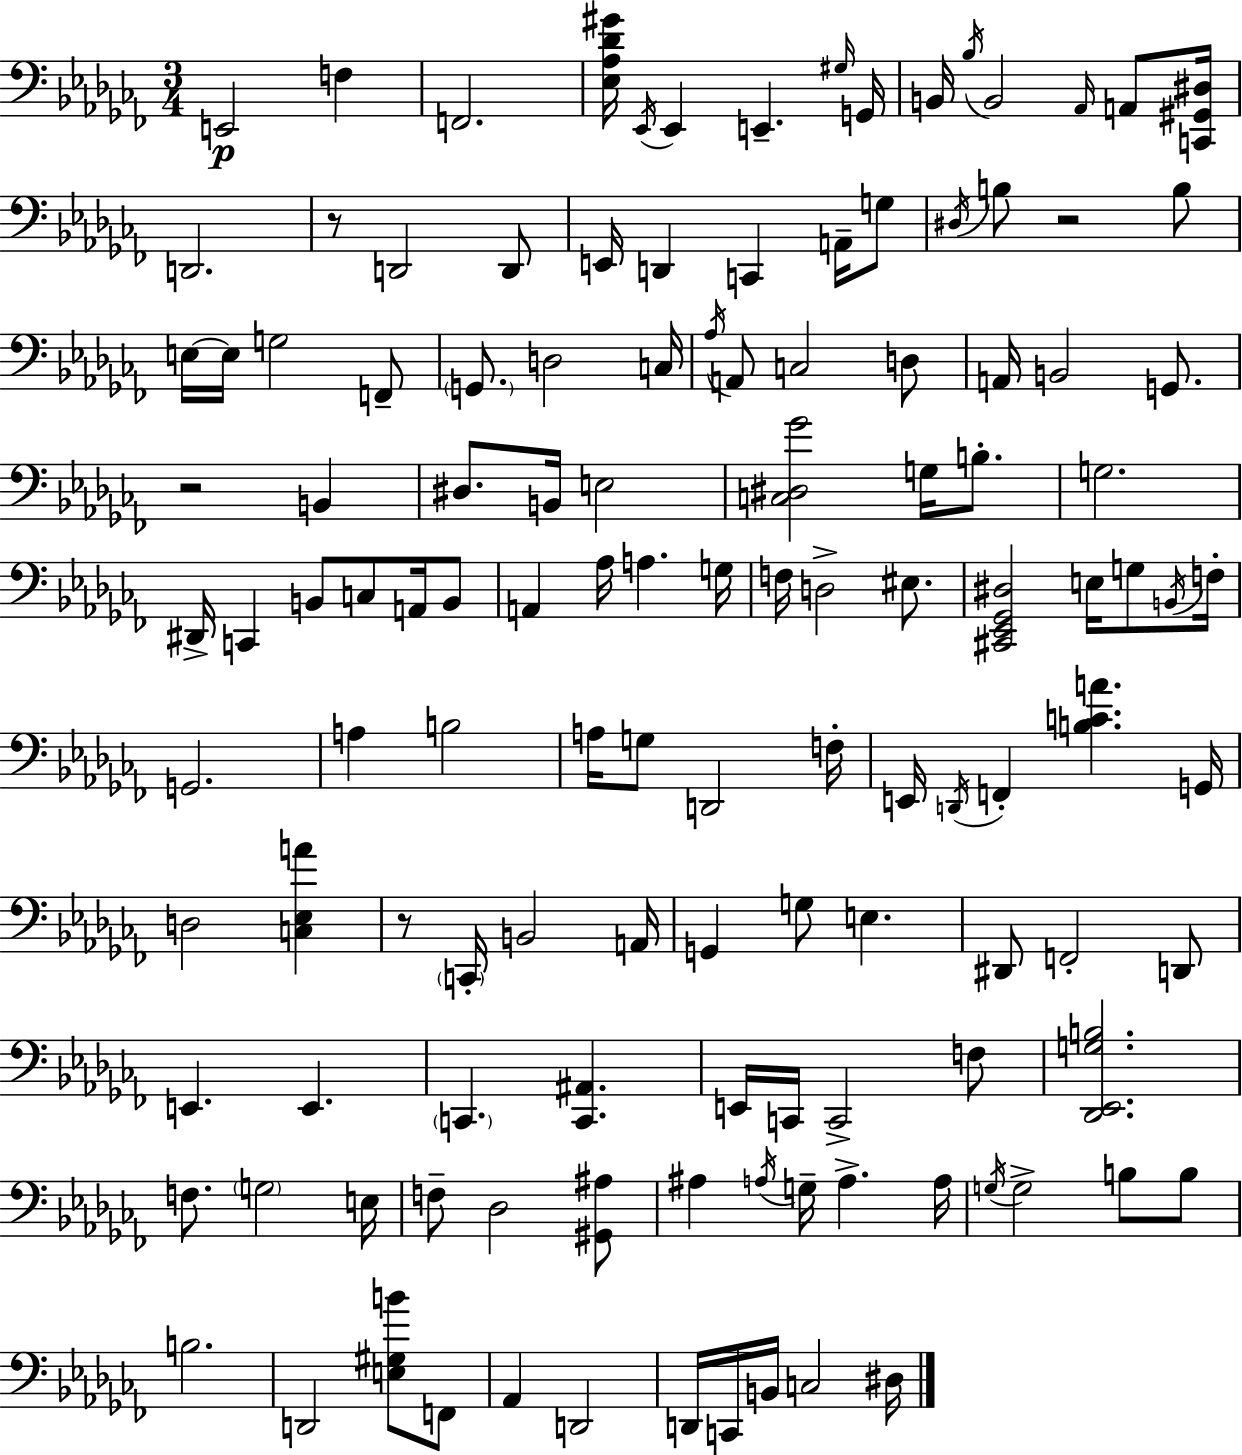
E2/h F3/q F2/h. [Eb3,Ab3,Db4,G#4]/s {Eb2/s} Eb2/q E2/q. {G#3/s} G2/s B2/s {Bb3/s} B2/h {Ab2/s} A2/e [C2,G#2,D#3]/s D2/h. R/e D2/h D2/e E2/s D2/q C2/q A2/s G3/e {D#3/s} B3/e R/h B3/e E3/s E3/s G3/h F2/e G2/e. D3/h C3/s {Ab3/s} A2/e C3/h D3/e A2/s B2/h G2/e. R/h B2/q D#3/e. B2/s E3/h [C3,D#3,Gb4]/h G3/s B3/e. G3/h. D#2/s C2/q B2/e C3/e A2/s B2/e A2/q Ab3/s A3/q. G3/s F3/s D3/h E#3/e. [C#2,Eb2,Gb2,D#3]/h E3/s G3/e {B2/s} F3/s G2/h. A3/q B3/h A3/s G3/e D2/h F3/s E2/s {D2/s} F2/q [B3,C4,A4]/q. G2/s D3/h [C3,Eb3,A4]/q R/e C2/s B2/h A2/s G2/q G3/e E3/q. D#2/e F2/h D2/e E2/q. E2/q. C2/q. [C2,A#2]/q. E2/s C2/s C2/h F3/e [Db2,Eb2,G3,B3]/h. F3/e. G3/h E3/s F3/e Db3/h [G#2,A#3]/e A#3/q {A3/s} G3/s A3/q. A3/s {G3/s} G3/h B3/e B3/e B3/h. D2/h [E3,G#3,B4]/e F2/e Ab2/q D2/h D2/s C2/s B2/s C3/h D#3/s